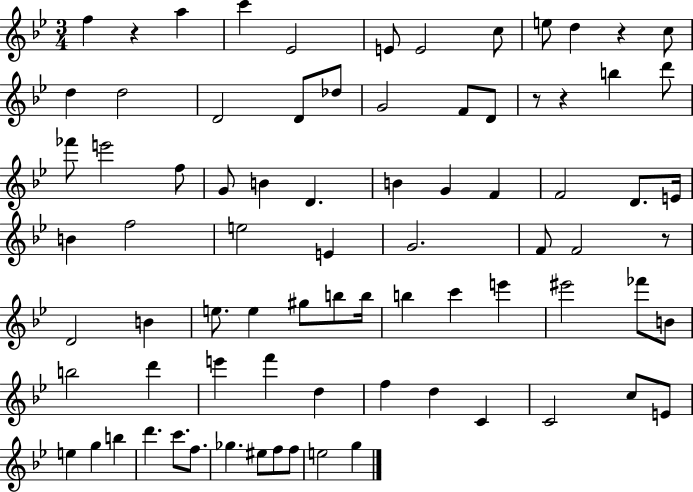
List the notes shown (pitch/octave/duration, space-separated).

F5/q R/q A5/q C6/q Eb4/h E4/e E4/h C5/e E5/e D5/q R/q C5/e D5/q D5/h D4/h D4/e Db5/e G4/h F4/e D4/e R/e R/q B5/q D6/e Fb6/e E6/h F5/e G4/e B4/q D4/q. B4/q G4/q F4/q F4/h D4/e. E4/s B4/q F5/h E5/h E4/q G4/h. F4/e F4/h R/e D4/h B4/q E5/e. E5/q G#5/e B5/e B5/s B5/q C6/q E6/q E#6/h Fb6/e B4/e B5/h D6/q E6/q F6/q D5/q F5/q D5/q C4/q C4/h C5/e E4/e E5/q G5/q B5/q D6/q. C6/e. F5/e. Gb5/q. E#5/e F5/e F5/e E5/h G5/q